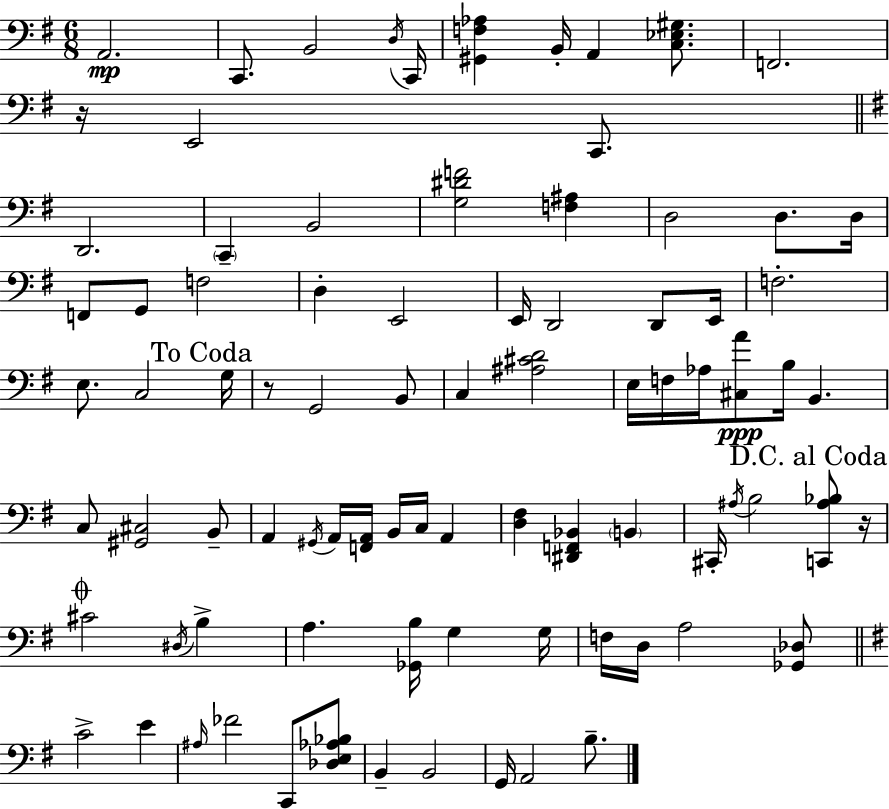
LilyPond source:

{
  \clef bass
  \numericTimeSignature
  \time 6/8
  \key g \major
  a,2.\mp | c,8. b,2 \acciaccatura { d16 } c,16 | <gis, f aes>4 b,16-. a,4 <c ees gis>8. | f,2. | \break r16 e,2 c,8. | \bar "||" \break \key e \minor d,2. | \parenthesize c,4-- b,2 | <g dis' f'>2 <f ais>4 | d2 d8. d16 | \break f,8 g,8 f2 | d4-. e,2 | e,16 d,2 d,8 e,16 | f2.-. | \break e8. c2 g16 | \once \override Score.RehearsalMark.break-visibility = #begin-of-line-invisible \once \override Score.RehearsalMark.self-alignment-X = #RIGHT \mark "To Coda" r8 g,2 b,8 | c4 <ais cis' d'>2 | e16 f16 aes16 <cis a'>8\ppp b16 b,4. | \break c8 <gis, cis>2 b,8-- | a,4 \acciaccatura { gis,16 } a,16 <f, a,>16 b,16 c16 a,4 | <d fis>4 <dis, f, bes,>4 \parenthesize b,4 | cis,16-. \acciaccatura { ais16 } b2 <c, ais bes>8 r16 | \break \once \override Score.RehearsalMark.break-visibility = #begin-of-line-invisible \once \override Score.RehearsalMark.self-alignment-X = #RIGHT \mark "D.C. al Coda" <>^\markup { \musicglyph "scripts.coda" } cis'2 \acciaccatura { dis16 } b4-> | a4. <ges, b>16 g4 g16 | f16 d16 a2 <ges, des>8 | \bar "||" \break \key e \minor c'2-> e'4 | \grace { ais16 } fes'2 c,8 <des e aes bes>8 | b,4-- b,2 | g,16 a,2 b8.-- | \break \bar "|."
}